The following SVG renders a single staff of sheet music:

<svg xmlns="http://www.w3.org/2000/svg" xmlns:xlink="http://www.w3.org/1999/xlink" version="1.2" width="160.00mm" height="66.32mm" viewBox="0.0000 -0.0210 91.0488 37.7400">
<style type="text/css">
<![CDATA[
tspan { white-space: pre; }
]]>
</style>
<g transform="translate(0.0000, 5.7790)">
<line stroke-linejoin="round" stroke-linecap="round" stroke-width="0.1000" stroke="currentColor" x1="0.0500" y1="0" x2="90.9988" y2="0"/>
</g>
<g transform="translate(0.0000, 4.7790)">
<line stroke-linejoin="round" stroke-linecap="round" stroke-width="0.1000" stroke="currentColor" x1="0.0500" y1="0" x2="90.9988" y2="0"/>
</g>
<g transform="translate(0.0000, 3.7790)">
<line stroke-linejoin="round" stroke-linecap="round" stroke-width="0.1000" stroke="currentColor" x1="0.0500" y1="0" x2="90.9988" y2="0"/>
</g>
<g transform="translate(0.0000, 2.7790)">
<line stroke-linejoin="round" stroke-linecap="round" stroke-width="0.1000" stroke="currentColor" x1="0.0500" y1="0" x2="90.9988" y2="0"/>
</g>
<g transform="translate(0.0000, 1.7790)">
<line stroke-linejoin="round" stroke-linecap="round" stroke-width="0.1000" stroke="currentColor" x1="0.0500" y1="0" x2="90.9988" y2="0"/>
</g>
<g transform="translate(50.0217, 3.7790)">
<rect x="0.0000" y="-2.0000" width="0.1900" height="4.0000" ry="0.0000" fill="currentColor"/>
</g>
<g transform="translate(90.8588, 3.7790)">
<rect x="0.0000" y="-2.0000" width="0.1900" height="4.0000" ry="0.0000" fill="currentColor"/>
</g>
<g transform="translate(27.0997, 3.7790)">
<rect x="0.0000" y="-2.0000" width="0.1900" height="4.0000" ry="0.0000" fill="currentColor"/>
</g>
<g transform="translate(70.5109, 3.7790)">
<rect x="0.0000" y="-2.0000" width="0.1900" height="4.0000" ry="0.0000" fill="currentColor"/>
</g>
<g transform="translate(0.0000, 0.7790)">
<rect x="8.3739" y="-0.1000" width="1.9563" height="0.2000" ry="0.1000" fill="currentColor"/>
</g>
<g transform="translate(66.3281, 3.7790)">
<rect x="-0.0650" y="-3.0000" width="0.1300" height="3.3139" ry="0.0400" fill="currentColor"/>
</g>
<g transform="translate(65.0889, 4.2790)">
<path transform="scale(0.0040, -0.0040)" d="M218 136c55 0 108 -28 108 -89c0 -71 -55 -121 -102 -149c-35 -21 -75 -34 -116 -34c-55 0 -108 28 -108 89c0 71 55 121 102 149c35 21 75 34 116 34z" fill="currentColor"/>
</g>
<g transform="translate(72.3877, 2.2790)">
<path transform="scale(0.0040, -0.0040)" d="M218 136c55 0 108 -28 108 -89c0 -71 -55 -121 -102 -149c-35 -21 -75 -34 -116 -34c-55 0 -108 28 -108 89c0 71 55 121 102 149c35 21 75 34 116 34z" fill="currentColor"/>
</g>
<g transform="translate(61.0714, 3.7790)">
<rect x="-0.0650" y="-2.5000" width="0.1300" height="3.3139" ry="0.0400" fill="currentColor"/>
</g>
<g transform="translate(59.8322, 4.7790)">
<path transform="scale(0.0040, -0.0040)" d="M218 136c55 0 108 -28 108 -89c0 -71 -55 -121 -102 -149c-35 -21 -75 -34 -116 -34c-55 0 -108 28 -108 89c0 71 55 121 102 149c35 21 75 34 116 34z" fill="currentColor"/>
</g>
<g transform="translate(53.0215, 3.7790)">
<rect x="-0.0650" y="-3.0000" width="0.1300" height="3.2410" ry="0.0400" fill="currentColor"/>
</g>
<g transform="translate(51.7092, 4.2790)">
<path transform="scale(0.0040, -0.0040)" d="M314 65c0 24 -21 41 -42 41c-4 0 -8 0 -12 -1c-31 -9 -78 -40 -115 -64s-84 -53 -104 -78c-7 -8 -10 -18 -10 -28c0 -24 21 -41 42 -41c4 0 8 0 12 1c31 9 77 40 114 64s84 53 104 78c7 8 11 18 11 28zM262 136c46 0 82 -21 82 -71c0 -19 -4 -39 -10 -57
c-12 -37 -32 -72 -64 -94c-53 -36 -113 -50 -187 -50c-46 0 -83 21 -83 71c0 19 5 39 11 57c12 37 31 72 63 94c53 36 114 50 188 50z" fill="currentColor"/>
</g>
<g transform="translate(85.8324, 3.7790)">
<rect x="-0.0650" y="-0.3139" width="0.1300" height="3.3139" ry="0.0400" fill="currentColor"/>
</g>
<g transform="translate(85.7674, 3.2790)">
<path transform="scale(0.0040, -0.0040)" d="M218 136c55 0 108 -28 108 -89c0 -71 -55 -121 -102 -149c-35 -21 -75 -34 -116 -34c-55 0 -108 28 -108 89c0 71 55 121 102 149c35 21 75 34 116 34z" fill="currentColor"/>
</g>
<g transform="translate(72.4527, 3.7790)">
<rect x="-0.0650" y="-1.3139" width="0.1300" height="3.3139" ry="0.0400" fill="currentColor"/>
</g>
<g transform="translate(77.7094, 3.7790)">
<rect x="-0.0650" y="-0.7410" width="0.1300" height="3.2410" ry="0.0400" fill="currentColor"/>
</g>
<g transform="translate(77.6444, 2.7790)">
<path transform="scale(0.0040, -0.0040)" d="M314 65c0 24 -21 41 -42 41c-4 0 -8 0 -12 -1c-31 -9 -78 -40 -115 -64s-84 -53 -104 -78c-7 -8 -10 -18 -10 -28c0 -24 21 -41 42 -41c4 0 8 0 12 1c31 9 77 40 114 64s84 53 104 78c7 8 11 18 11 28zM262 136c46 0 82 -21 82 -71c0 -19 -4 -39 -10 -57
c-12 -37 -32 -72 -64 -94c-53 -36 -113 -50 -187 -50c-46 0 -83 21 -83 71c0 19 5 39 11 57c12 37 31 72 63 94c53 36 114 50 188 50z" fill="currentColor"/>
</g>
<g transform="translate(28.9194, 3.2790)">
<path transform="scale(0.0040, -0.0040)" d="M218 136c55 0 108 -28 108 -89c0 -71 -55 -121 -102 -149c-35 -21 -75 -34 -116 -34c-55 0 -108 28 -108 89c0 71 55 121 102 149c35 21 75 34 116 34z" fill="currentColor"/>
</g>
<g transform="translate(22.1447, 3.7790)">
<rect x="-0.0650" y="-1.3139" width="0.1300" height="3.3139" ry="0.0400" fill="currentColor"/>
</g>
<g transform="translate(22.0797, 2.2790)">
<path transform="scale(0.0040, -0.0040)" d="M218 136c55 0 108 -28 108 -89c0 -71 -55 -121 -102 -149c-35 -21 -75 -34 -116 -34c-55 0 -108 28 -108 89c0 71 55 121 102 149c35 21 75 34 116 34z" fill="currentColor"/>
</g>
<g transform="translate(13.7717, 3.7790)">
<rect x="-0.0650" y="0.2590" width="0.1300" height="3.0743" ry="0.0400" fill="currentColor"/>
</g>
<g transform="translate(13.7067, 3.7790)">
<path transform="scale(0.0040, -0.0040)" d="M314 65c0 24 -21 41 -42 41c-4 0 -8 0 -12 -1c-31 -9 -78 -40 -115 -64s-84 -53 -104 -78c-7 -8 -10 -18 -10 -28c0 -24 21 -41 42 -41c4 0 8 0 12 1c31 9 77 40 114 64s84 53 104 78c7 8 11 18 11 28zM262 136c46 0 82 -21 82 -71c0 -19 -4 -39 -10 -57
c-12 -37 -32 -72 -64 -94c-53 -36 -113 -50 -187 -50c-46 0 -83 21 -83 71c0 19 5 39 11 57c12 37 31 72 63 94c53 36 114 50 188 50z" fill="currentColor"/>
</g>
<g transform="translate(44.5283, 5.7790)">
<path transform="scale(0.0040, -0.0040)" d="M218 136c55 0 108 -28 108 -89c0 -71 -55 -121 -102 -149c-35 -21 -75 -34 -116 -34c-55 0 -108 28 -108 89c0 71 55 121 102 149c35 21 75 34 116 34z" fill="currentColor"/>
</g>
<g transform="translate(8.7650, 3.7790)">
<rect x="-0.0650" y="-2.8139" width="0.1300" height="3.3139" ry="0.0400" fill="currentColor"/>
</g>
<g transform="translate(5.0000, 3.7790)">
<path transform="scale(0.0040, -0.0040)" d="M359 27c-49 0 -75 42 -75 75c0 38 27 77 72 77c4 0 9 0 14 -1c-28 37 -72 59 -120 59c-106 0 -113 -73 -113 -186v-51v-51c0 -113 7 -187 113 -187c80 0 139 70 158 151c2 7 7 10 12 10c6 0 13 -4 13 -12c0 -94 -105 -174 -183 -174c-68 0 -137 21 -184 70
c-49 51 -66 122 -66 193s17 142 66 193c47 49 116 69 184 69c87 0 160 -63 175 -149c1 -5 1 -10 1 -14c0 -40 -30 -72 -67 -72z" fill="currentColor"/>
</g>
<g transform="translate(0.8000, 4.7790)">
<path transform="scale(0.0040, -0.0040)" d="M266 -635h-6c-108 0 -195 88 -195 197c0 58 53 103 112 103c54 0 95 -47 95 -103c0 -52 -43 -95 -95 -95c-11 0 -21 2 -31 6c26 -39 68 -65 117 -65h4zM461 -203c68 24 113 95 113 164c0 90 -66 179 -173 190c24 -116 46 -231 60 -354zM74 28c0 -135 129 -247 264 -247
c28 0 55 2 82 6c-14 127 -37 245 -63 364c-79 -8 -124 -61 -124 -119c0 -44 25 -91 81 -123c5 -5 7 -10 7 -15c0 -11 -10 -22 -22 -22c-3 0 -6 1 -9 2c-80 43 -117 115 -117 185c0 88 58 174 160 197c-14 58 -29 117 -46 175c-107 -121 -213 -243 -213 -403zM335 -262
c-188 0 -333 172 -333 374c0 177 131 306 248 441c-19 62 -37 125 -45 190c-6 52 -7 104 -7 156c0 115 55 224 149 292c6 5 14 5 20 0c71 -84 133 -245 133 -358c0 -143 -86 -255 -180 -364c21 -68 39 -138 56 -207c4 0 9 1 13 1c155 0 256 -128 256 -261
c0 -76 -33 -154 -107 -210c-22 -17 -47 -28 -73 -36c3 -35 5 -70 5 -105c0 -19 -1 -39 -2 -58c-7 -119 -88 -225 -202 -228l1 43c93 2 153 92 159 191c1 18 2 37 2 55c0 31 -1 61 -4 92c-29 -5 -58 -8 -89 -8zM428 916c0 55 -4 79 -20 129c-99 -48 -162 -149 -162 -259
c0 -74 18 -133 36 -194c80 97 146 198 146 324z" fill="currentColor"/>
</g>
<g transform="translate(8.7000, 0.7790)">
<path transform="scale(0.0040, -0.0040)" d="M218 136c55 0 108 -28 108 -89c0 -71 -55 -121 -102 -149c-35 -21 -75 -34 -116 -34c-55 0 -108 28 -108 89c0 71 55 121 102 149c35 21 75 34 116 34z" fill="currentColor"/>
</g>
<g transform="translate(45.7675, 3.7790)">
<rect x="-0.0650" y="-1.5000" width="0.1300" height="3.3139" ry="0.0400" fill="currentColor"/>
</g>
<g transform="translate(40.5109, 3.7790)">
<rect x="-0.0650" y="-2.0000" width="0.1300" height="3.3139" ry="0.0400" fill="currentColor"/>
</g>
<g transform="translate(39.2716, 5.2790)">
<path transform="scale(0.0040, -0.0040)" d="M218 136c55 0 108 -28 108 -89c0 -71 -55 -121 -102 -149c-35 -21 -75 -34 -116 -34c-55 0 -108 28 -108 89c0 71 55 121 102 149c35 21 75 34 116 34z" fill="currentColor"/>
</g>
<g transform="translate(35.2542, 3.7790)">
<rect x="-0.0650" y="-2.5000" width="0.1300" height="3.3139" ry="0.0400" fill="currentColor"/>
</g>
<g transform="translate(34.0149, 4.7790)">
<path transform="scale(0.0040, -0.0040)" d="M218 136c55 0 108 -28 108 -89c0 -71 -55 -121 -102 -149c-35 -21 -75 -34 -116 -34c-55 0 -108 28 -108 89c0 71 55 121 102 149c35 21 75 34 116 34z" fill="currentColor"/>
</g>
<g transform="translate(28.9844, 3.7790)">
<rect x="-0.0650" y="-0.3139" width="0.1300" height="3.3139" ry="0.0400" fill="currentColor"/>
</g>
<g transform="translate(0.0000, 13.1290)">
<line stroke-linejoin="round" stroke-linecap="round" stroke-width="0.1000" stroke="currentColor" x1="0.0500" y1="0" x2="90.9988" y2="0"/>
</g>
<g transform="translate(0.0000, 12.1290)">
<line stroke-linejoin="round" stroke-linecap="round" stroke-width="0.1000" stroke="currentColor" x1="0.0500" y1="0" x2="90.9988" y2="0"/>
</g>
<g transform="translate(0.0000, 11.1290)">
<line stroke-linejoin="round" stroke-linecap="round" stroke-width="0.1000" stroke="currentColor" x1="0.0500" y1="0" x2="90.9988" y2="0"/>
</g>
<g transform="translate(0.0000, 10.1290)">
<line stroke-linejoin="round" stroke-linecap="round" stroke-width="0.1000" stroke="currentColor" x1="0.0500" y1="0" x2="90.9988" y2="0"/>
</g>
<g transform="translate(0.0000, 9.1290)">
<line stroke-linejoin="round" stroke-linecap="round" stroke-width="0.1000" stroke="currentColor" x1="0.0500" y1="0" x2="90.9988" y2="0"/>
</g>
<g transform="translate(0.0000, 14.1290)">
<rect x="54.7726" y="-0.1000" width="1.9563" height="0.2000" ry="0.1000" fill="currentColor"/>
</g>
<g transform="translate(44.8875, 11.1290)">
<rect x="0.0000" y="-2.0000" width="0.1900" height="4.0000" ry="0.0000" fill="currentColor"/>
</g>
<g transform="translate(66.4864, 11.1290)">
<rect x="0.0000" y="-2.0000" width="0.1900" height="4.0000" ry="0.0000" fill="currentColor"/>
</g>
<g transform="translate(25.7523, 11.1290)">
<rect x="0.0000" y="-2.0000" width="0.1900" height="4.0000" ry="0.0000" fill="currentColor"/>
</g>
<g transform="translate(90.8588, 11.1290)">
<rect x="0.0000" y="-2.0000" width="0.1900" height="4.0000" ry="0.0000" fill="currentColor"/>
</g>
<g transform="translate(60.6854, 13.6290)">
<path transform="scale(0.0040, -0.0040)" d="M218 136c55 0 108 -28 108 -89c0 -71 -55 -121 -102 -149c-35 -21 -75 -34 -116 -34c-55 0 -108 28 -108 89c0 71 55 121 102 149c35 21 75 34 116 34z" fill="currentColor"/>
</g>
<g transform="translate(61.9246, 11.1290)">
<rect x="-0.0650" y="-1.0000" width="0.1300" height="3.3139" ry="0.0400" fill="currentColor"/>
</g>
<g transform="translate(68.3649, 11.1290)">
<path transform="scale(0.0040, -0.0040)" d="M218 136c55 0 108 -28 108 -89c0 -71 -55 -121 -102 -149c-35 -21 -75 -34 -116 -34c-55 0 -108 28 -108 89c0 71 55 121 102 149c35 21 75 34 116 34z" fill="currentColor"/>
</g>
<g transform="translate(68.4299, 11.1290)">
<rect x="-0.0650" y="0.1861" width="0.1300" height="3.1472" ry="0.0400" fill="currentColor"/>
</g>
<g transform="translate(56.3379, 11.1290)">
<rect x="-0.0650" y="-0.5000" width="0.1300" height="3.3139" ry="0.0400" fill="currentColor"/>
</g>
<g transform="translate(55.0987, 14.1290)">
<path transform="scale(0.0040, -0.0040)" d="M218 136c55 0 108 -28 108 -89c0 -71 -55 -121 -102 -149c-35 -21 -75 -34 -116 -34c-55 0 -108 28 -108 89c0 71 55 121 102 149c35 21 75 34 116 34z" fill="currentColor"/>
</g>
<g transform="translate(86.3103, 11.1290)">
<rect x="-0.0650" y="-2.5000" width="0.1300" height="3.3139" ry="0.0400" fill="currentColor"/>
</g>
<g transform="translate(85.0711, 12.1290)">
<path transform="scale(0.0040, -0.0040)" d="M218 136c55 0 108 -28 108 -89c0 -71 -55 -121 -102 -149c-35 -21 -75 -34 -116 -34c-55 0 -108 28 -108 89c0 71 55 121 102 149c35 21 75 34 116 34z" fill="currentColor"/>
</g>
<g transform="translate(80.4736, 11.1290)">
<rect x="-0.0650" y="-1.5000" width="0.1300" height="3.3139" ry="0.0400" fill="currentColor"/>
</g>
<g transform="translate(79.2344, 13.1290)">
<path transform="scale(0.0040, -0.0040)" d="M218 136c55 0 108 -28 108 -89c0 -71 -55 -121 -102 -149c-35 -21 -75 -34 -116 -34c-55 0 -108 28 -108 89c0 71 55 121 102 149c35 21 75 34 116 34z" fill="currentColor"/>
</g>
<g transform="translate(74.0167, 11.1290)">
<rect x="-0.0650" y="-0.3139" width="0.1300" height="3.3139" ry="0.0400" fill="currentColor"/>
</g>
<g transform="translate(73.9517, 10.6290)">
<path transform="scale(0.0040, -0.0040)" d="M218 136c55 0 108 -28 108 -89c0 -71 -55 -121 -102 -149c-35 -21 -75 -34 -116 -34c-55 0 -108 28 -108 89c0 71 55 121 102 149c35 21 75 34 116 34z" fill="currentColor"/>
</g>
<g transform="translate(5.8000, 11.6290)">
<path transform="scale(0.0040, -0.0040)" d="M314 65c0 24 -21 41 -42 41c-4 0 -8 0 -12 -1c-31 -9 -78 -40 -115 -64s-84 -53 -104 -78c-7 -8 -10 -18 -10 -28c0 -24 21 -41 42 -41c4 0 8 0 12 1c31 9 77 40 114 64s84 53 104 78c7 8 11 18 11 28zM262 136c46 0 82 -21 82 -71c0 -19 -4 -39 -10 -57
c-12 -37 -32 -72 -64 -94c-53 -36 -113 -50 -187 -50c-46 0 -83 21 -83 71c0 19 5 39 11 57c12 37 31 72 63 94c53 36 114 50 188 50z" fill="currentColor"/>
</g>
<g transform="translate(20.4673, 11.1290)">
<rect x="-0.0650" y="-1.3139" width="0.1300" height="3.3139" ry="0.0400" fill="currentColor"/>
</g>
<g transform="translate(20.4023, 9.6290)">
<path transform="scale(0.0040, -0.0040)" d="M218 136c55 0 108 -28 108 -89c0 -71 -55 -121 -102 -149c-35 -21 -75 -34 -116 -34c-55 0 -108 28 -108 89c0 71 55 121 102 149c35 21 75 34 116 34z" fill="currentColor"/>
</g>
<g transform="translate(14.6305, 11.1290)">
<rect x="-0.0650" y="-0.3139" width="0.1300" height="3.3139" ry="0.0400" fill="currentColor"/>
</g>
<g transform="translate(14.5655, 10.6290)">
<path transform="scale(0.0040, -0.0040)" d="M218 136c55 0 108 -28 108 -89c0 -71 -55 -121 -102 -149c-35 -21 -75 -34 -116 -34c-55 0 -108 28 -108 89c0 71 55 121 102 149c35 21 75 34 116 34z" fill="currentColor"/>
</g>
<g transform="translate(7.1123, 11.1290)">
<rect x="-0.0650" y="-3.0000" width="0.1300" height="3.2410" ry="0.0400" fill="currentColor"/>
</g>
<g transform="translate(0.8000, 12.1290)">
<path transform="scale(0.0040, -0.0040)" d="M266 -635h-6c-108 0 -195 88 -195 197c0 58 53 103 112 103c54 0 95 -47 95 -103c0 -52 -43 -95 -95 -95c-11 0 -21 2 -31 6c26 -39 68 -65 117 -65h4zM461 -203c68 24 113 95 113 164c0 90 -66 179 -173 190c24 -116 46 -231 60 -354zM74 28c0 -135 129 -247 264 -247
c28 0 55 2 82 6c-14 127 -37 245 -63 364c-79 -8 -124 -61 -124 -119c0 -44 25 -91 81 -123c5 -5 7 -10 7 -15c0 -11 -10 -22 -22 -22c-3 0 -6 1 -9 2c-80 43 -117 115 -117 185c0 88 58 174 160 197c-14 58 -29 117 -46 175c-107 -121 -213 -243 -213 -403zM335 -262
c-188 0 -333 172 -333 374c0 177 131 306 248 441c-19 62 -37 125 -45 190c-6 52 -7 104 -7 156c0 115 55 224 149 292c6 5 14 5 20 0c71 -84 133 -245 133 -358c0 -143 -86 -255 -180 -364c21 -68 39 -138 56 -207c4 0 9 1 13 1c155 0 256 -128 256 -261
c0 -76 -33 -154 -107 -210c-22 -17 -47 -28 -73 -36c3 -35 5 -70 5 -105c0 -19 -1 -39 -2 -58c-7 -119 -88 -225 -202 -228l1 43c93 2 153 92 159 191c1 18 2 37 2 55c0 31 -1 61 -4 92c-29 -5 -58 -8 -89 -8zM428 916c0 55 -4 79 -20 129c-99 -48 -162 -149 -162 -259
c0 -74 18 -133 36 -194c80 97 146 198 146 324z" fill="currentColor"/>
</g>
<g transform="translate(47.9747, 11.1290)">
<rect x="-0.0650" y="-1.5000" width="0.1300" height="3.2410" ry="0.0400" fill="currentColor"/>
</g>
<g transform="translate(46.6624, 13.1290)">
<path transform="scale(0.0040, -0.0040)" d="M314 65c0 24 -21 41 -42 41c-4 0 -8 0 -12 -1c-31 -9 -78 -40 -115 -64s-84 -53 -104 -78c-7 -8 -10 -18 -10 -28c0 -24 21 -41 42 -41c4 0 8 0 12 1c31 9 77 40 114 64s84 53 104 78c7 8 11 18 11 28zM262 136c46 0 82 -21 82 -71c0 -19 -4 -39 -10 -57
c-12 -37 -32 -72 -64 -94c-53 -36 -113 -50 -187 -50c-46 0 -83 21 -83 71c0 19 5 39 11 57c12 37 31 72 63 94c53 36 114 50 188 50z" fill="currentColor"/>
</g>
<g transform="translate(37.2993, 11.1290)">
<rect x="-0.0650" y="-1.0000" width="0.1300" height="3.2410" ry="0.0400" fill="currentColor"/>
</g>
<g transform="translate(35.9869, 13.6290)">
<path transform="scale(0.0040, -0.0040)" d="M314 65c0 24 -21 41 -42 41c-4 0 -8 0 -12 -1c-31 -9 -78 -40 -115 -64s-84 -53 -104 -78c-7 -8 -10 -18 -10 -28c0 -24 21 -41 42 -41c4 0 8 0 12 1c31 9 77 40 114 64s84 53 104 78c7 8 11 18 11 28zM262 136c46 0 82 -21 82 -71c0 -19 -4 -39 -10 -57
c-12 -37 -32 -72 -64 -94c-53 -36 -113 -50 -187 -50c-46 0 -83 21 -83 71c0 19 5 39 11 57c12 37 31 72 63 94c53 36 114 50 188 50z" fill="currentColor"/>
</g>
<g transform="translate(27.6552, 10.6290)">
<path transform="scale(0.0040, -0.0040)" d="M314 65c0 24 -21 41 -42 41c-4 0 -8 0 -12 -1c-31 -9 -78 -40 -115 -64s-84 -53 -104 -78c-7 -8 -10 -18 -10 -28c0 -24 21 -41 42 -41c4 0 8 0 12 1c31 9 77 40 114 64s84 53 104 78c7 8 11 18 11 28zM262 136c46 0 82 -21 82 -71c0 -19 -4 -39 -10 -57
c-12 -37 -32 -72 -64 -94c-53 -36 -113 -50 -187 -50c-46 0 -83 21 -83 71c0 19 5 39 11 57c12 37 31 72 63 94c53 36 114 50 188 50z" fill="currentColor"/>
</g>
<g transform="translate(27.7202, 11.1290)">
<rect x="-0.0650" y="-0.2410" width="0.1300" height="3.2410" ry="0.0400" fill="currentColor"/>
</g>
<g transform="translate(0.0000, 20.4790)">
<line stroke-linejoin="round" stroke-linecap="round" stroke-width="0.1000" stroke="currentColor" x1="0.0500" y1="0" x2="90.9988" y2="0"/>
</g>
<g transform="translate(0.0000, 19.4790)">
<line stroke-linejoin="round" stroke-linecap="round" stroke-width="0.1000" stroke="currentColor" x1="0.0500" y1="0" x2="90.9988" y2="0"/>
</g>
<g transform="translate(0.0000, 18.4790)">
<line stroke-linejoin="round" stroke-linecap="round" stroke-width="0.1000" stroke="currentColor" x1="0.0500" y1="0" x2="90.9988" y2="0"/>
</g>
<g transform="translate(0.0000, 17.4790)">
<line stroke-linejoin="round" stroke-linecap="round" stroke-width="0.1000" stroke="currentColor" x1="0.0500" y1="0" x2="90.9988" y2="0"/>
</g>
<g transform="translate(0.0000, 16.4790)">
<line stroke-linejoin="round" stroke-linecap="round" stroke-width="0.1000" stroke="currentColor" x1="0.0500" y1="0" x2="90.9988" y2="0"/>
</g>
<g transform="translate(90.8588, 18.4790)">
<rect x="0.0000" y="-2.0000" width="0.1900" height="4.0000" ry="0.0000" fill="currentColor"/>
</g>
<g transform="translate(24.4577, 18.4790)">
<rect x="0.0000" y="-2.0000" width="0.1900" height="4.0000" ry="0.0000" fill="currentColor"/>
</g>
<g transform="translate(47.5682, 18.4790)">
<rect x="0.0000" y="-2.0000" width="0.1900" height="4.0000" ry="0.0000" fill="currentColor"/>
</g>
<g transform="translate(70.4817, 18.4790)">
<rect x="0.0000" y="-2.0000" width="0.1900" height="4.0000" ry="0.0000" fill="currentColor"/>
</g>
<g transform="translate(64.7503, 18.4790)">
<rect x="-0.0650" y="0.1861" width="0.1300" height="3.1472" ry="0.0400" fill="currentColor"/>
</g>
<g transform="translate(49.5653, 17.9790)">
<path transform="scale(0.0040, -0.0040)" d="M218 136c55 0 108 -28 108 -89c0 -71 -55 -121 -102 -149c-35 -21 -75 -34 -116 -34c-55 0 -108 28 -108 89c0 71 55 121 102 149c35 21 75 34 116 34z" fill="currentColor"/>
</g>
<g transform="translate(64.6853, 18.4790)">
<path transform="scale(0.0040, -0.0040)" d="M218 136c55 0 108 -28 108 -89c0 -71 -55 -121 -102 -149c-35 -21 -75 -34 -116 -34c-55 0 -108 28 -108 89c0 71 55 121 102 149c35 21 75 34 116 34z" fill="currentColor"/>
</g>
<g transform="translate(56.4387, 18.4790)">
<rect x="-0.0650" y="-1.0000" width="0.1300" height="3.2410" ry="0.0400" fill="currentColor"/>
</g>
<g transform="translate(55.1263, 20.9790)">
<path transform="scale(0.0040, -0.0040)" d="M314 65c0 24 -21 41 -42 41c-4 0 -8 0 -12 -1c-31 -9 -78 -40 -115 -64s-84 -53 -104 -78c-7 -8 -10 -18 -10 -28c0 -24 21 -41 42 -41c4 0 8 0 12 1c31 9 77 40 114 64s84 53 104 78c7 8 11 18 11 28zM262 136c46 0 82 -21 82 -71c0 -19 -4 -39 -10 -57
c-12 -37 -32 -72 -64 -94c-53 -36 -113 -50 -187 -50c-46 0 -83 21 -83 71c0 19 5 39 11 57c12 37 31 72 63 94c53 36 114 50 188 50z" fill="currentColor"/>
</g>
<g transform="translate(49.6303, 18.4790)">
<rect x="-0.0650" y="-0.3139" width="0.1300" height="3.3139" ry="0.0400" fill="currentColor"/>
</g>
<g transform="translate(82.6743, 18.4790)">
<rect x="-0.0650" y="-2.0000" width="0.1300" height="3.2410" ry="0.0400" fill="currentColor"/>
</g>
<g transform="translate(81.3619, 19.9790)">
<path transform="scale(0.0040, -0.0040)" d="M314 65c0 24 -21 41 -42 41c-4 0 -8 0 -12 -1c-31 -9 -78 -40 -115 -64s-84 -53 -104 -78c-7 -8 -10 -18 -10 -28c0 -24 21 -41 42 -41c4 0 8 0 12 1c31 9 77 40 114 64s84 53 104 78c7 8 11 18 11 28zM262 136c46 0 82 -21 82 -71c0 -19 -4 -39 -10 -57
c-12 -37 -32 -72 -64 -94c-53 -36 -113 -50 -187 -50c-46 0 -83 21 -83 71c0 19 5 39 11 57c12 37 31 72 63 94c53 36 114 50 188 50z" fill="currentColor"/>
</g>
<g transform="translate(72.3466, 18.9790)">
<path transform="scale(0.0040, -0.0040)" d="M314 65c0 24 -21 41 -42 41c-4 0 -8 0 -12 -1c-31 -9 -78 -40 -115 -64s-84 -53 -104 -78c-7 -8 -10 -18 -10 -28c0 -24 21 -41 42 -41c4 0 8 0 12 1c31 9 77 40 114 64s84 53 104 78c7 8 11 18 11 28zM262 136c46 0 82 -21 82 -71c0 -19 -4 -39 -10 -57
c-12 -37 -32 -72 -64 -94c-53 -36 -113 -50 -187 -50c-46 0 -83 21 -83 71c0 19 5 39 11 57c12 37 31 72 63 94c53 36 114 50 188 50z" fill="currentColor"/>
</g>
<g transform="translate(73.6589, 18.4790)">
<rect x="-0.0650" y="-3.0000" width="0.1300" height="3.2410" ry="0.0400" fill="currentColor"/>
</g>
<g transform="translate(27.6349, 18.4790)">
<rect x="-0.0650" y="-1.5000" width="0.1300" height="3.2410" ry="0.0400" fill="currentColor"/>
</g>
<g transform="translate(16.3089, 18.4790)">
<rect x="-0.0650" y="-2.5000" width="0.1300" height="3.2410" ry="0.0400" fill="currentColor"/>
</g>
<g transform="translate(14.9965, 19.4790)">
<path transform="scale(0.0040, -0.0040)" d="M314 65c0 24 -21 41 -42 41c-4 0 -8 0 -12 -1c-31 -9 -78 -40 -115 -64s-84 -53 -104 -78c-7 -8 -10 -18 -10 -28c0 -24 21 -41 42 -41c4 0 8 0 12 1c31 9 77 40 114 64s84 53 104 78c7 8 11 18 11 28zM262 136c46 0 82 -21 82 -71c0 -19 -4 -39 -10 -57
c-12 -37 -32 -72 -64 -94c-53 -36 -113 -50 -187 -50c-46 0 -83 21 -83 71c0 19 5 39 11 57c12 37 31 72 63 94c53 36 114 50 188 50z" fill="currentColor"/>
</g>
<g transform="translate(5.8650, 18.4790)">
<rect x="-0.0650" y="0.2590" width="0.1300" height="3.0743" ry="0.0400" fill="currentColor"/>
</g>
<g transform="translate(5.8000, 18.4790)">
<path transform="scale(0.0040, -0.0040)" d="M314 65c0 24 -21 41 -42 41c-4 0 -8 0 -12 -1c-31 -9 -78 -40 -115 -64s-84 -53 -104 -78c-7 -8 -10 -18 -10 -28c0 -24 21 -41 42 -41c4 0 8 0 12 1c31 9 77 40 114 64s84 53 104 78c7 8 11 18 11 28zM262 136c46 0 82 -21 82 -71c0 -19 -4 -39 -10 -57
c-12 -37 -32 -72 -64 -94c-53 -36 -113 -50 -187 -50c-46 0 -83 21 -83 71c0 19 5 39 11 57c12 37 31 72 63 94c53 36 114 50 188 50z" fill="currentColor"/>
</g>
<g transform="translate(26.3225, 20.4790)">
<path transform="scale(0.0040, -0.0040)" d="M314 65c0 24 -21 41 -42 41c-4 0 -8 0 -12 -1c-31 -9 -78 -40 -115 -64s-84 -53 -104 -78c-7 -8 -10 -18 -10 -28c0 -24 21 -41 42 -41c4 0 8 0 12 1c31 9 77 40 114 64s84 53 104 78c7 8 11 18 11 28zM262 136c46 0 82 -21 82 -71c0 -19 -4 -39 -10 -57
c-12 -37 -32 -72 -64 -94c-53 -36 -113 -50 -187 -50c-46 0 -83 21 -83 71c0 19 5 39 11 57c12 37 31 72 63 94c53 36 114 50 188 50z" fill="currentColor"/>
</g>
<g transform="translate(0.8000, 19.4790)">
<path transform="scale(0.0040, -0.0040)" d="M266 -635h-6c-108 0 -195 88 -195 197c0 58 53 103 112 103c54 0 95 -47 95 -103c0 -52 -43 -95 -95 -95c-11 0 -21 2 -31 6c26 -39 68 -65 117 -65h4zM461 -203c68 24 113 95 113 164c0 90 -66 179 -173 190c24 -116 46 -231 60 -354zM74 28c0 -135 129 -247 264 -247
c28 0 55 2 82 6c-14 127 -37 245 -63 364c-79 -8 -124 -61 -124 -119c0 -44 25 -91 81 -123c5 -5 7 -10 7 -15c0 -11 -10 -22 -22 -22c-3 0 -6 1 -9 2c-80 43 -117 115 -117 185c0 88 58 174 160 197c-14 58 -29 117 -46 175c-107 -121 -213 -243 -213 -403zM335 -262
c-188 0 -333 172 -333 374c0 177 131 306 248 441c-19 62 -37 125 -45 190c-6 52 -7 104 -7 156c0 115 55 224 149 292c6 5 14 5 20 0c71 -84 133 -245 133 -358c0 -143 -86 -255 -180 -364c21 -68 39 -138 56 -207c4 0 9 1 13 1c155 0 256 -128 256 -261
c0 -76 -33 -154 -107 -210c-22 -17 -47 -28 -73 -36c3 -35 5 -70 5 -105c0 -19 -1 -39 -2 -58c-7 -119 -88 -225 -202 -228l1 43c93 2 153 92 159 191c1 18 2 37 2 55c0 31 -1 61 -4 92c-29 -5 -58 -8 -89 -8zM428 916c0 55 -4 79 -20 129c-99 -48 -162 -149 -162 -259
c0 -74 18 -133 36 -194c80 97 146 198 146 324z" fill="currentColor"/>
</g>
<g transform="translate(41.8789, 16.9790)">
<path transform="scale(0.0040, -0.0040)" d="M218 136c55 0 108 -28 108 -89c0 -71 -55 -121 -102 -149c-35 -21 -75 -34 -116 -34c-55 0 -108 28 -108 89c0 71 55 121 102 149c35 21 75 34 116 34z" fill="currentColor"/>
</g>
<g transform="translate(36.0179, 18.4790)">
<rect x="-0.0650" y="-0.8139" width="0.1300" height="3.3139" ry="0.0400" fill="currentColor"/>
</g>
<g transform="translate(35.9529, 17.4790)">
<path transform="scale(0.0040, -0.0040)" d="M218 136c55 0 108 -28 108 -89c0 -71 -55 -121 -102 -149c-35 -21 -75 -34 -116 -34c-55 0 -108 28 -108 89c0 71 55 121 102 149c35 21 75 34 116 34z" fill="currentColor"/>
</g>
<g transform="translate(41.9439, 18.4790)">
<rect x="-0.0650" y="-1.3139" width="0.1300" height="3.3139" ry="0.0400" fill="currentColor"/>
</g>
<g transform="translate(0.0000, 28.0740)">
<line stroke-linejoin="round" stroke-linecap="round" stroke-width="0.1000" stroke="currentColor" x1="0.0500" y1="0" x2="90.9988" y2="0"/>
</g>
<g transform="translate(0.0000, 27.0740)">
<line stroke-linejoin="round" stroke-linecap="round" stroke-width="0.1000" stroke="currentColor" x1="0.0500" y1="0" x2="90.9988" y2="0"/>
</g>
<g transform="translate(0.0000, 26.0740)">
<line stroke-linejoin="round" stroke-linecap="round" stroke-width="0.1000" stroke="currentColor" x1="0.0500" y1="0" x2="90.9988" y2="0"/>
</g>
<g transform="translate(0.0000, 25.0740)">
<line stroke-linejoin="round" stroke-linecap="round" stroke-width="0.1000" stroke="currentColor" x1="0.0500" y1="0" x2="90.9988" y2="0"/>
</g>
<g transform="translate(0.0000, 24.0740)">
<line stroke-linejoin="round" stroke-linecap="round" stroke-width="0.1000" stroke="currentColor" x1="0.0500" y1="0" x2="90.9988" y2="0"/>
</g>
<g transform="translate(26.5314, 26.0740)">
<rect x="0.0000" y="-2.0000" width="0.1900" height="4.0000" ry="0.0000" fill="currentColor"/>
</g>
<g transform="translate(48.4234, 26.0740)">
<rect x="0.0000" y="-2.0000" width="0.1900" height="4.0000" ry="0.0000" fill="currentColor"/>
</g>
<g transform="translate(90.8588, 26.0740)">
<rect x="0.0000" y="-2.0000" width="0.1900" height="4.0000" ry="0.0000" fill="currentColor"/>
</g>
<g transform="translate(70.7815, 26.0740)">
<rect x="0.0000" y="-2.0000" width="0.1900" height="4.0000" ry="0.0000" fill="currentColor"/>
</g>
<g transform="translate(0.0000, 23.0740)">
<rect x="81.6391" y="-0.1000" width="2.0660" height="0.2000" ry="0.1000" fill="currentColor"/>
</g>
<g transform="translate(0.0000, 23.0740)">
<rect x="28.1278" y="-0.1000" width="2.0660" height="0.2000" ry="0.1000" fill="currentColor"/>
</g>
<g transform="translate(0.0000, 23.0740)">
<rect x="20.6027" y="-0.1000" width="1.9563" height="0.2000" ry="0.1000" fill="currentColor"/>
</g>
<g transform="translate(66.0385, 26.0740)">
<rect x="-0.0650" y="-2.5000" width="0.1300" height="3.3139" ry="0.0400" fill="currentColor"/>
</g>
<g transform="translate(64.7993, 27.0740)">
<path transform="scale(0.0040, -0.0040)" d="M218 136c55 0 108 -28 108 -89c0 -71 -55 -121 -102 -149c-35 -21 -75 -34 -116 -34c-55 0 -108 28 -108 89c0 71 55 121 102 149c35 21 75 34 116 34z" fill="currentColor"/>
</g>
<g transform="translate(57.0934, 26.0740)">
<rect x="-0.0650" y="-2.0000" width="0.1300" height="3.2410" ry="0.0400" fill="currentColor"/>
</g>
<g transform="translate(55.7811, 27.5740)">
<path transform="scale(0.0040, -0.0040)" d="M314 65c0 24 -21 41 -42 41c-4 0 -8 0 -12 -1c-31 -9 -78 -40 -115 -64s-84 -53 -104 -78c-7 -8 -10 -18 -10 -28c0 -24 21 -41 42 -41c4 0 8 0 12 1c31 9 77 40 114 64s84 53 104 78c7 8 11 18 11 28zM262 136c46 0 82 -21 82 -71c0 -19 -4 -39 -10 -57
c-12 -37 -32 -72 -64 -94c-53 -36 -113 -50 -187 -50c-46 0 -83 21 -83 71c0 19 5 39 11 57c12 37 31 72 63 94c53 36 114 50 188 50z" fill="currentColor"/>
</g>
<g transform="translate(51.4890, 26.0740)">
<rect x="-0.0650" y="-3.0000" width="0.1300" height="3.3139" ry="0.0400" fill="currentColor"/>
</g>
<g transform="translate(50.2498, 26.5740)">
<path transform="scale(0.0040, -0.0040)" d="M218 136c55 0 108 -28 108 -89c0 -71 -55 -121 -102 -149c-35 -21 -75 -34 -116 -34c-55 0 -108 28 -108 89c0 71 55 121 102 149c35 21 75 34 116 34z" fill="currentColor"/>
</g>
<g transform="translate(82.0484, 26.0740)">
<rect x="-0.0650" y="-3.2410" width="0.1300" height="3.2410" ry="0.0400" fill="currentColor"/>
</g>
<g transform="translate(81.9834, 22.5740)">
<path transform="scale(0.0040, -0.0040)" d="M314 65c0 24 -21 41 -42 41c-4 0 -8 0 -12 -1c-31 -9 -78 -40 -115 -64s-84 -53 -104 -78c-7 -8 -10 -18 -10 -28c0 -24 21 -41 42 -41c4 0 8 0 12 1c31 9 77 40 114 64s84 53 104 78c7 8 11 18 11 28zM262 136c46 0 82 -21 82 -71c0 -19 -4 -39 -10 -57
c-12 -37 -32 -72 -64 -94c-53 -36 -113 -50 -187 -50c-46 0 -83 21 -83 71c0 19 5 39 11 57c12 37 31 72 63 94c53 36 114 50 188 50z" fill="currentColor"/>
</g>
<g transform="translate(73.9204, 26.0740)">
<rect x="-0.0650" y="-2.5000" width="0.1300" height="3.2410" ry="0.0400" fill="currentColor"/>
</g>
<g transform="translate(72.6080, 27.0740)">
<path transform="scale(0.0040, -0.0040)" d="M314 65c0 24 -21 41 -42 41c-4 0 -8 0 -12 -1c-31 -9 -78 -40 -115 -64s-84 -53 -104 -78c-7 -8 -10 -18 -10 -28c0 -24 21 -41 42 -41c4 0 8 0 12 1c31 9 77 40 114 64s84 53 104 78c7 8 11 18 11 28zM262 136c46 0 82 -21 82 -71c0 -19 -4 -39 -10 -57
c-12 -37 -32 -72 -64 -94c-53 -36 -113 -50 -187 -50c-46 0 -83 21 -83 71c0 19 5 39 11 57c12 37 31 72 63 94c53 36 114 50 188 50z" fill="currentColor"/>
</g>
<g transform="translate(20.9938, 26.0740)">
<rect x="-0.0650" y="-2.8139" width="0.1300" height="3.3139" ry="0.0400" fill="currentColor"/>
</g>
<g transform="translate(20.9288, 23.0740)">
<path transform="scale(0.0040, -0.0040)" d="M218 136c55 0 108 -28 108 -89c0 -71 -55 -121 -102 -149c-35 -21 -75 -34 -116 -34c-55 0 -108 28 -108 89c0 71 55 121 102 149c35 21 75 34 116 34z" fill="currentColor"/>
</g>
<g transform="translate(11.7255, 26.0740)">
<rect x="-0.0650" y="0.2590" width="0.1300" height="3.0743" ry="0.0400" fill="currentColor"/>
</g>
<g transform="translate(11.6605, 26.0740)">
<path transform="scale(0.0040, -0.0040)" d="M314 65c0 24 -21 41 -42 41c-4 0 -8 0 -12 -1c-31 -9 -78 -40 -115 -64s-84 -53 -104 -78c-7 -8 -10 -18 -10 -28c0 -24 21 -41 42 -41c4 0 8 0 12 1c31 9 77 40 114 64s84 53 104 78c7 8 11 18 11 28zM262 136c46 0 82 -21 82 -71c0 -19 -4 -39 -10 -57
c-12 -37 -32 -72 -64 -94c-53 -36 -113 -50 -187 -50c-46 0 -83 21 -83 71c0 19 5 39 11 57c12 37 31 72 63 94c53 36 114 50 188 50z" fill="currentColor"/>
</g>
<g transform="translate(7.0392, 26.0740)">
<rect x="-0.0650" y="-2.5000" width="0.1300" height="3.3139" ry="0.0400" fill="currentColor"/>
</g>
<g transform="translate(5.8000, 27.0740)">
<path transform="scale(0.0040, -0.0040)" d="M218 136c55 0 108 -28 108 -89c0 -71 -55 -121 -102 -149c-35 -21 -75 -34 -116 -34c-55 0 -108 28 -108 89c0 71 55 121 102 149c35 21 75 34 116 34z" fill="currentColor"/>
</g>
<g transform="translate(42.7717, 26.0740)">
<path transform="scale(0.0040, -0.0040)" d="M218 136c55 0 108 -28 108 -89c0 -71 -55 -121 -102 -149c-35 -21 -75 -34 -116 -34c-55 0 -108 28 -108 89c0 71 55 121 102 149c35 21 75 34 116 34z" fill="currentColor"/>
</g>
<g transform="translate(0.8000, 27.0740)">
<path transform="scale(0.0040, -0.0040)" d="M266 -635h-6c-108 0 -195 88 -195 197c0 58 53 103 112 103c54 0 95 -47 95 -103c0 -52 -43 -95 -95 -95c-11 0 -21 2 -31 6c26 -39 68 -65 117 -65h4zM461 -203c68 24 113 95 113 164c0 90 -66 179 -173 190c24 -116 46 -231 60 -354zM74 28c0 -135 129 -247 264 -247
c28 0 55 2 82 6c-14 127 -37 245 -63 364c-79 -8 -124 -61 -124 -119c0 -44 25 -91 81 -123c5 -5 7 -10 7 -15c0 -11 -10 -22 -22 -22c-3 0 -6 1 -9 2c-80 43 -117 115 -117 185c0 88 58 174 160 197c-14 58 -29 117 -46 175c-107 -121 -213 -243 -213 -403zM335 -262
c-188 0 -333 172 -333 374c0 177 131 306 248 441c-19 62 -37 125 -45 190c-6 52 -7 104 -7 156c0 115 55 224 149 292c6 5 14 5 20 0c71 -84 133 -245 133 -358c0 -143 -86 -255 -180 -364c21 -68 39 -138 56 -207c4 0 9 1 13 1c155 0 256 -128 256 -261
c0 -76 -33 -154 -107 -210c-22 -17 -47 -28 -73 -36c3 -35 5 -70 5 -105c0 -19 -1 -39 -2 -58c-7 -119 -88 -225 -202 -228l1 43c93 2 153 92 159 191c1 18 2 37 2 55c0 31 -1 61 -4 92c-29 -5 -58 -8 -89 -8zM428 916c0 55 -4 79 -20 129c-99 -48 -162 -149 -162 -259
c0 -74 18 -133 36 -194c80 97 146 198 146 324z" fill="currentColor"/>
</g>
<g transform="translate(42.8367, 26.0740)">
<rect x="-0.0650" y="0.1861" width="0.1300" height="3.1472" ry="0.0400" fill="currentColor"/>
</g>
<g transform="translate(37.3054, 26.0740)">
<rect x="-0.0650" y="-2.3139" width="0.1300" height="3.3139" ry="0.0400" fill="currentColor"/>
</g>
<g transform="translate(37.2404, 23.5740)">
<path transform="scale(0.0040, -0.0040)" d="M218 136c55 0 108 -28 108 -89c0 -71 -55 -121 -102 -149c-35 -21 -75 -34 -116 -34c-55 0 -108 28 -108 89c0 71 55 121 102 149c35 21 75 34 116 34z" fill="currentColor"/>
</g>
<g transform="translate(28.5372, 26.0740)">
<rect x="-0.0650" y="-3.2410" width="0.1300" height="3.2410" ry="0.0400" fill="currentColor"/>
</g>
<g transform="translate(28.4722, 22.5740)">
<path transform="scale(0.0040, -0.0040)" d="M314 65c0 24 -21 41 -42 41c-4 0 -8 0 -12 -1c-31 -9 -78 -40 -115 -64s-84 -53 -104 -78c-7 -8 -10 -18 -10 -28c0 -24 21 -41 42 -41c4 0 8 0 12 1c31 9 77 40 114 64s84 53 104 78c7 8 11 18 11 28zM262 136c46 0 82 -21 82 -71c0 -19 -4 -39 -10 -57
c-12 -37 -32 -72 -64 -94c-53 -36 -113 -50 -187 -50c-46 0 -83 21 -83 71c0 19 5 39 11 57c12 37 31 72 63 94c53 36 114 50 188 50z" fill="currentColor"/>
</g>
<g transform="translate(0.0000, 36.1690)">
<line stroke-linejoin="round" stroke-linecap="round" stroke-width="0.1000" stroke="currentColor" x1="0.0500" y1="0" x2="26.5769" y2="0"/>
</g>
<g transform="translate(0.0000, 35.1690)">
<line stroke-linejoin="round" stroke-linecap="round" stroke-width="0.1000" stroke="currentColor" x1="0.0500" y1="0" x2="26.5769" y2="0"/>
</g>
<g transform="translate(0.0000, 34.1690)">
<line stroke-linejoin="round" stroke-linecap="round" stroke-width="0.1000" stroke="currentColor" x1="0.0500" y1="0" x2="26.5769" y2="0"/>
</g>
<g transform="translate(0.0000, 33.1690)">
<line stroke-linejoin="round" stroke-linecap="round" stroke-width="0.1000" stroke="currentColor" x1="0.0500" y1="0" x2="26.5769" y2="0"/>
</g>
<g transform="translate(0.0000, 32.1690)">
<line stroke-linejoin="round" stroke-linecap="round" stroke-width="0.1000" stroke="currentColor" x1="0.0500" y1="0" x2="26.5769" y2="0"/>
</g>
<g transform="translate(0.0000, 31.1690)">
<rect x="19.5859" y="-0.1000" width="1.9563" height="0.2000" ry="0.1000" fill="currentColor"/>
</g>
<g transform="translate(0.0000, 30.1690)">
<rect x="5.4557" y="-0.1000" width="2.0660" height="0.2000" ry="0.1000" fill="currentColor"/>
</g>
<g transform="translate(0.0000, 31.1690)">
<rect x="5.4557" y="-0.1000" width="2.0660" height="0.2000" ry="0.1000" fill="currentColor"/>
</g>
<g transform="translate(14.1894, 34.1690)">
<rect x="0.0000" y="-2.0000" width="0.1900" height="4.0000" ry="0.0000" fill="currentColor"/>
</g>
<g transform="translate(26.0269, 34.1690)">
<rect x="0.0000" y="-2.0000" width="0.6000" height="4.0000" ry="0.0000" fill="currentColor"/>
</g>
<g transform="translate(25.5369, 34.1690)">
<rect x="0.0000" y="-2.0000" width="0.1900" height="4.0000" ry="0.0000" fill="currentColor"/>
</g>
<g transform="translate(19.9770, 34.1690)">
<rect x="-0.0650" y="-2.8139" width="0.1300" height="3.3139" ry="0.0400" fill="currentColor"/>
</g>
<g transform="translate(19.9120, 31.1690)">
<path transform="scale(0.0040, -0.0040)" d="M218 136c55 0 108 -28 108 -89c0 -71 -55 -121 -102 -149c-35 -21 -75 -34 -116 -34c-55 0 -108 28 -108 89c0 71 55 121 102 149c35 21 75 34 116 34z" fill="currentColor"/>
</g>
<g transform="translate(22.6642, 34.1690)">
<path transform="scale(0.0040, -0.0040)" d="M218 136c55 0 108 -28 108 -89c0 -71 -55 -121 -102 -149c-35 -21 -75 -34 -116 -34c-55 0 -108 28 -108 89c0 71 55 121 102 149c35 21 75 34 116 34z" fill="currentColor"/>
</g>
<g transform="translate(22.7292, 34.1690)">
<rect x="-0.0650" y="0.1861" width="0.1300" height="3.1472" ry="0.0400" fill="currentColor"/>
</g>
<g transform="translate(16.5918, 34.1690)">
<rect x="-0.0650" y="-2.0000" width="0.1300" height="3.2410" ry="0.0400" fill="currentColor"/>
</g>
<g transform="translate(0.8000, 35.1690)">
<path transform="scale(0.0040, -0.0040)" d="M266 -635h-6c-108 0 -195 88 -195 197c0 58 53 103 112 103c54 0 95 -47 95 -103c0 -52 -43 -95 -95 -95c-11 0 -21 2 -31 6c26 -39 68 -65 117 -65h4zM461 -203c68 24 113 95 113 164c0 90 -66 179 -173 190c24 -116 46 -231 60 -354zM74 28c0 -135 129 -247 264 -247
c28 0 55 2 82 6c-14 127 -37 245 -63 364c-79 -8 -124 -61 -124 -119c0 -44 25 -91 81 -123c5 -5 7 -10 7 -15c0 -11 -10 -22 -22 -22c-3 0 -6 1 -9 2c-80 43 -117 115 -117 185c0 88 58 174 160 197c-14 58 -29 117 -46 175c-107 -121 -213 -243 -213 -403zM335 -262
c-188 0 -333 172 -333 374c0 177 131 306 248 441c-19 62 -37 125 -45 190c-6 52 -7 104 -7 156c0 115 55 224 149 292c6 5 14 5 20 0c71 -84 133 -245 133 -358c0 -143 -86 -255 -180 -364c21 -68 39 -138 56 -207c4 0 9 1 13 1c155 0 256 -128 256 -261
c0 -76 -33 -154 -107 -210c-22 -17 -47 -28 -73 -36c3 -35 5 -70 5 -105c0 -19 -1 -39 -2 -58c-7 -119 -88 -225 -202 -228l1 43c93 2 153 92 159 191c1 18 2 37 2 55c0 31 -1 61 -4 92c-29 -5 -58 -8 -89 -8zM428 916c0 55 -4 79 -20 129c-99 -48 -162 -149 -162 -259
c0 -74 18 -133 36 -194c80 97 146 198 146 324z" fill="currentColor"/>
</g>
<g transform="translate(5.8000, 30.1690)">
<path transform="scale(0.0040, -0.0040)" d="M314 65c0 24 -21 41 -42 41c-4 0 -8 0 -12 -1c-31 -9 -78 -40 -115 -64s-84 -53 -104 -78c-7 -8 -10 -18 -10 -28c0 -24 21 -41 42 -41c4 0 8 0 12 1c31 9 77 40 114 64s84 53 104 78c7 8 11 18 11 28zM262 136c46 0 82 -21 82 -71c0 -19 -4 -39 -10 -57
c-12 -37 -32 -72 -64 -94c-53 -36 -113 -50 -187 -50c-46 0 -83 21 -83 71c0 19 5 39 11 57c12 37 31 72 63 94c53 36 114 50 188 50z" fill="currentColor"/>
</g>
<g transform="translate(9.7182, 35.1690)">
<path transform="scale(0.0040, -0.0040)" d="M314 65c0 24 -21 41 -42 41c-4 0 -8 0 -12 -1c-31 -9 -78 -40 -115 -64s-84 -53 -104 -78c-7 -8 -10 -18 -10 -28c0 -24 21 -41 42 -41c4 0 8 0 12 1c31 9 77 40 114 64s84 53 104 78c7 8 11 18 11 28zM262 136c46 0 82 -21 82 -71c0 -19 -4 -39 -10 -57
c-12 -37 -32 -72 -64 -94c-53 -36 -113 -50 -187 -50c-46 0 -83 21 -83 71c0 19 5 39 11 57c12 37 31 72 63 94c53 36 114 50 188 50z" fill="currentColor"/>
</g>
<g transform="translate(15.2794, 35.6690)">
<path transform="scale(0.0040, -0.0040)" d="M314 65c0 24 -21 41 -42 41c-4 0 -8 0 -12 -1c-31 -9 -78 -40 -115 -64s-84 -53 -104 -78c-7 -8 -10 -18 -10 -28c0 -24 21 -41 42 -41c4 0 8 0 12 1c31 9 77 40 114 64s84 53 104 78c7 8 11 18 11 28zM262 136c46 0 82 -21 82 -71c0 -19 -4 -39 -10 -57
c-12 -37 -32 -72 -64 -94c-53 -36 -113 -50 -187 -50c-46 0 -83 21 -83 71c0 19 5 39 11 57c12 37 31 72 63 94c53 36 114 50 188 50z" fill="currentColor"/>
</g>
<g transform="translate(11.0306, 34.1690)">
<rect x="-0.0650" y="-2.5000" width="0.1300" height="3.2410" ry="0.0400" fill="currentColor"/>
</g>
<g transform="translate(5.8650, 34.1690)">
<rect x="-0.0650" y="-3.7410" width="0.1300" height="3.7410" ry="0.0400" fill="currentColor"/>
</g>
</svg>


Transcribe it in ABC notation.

X:1
T:
M:C
L:1/8
K:C
a2 B4 e2 | c2 G2 F2 E2 | A4 G2 A2 | e2 d4 c2 |
A4 c2 e2 | c4 D4 | E4 C2 D2 | B2 c2 E2 G2 |
B4 G4 | E4 d2 e2 | c2 D4 B2 | A4 F4 |
G2 B4 a2 | b4 g2 B2 | A2 F4 G2 | G4 b4 |
c'4 G4 | F4 a2 B2 |]